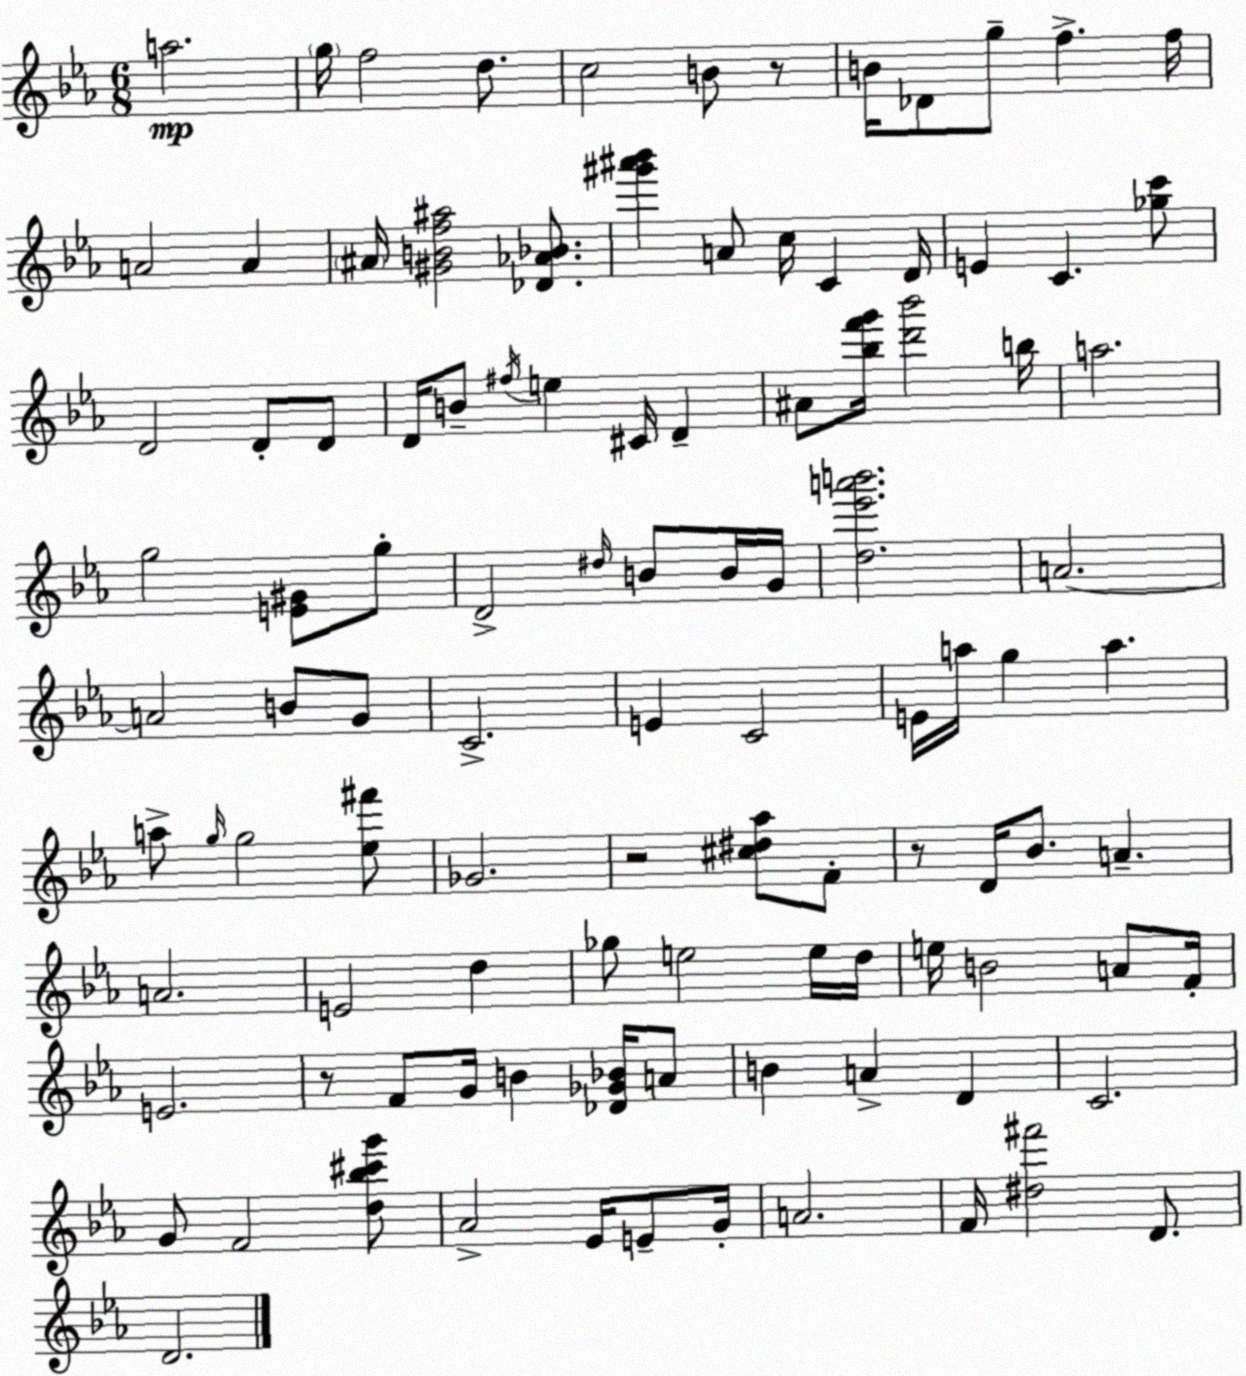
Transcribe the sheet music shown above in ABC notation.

X:1
T:
M:6/8
L:1/8
K:Eb
!mp!=a6 | g/2 f4 d3/2 | c4 =B z | =B/2 _D !tenuto!g !accent!f3 f/2 |
=A4 =A2 | ^A/2 [^G=Bf^a]4 [_D_A_B]3/2 | [^g'^a'b']2 =A c/2 C2 D/2 | =E2 C3 [_gc'] |
D4 .D D | D/2 !tenuto!=B {/^f/2} =e2 ^C/2 !tenuto!D2 | ^A [bf'g']/2 [d'b']4 =b/2 | =a6 |
g4 [=E^G] .=g | !accent!D4 {^d/2} =B =B/2 G/2 | [de'=a'=b']6 | =A6- |
=A4 =B G | !accent!C6 | =E2 C4 | =E/2 =a/2 g2 =a3 |
!accent!=a {g/2} g4 [e^f'] | _G6 | z4 [^c^da] .F | z D/2 B3/2 !tenuto!=A3 |
=A6 | =E4 d2 | _g =e4 =e/2 d/2 | =e/2 =B4 =A .F/2 |
=E6 | z F G/2 =B2 [_D_G_B]/2 =A | =B2 !accent!=A2 D2 | C6 |
G F4 [db^c'g'] | !accent!A4 E/2 !tenuto!=E .G/2 | =A6 | F/2 [^d^f']4 =D3/2 |
D6 |]